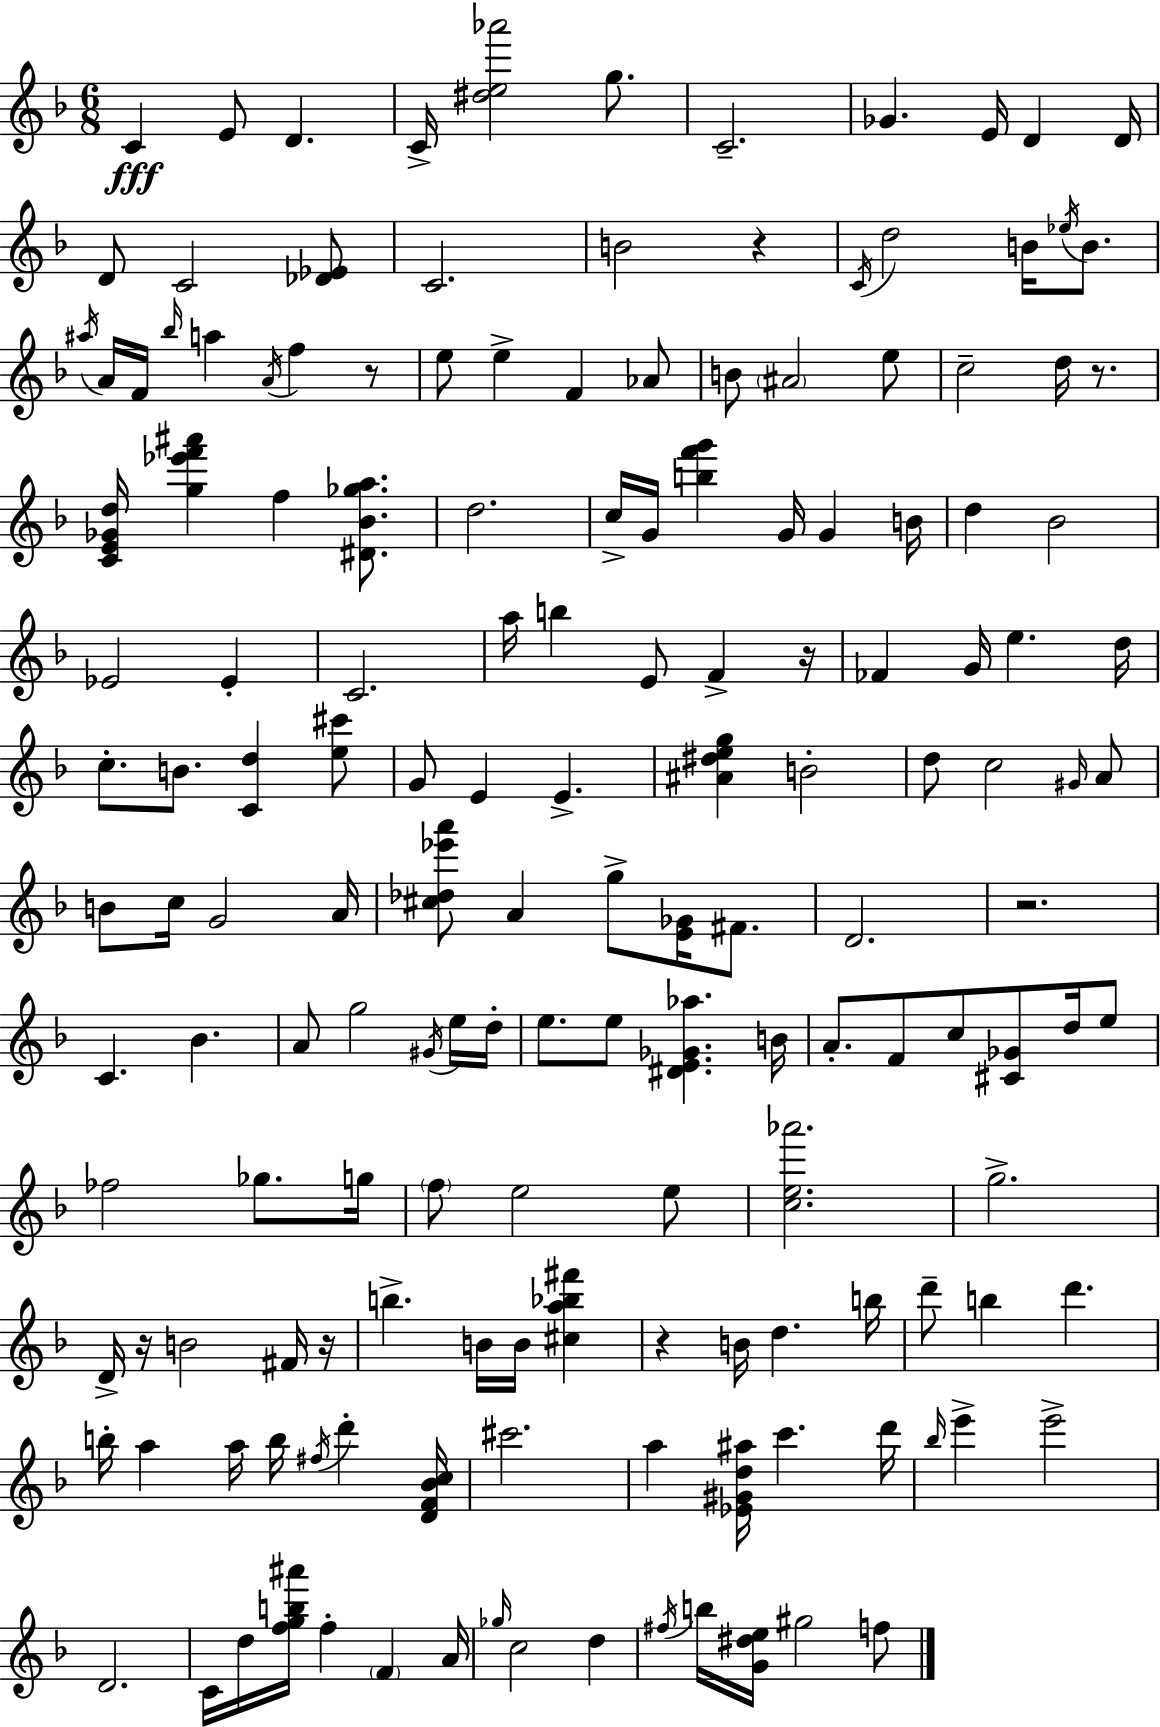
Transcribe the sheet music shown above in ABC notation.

X:1
T:
M:6/8
L:1/8
K:Dm
!fff!C2 E D3 | !accent!C/2 [^de_a']4 g3/2 | !tenuto!C6 | _G3 E/2 D2 D/2 |
D C4 [_D_E] | C6 | =B4 z2 | {/C/2} d4 =B/2 {/_e/2} =B3/2 |
{/^a/2} =A/2 F/2 {b/2} =a2 {/=A/2} f2 z | e !accent!e2 F2 _A | =B ^A4 e | !tenuto!c4 d/2 z3/2 |
[CE_Gd]/2 [=g_e'f'^a']2 f2 [^DB_g=a]3/2 | d6 | !accent!c/2 G/2 [=bf'g']2 G/2 G2 =B/2 | d2 B4 |
_E4 ._E2 | C6 | a/2 =b2 E !accent!F2 z/2 | _F2 G/2 e3 d/2 |
.c3/2 =B3/2 [Cd]2 [e^c'] | G E2 !accent!E3 | [^A^deg]2 .=B4 | d c4 {^G/2} A |
=B c/2 G4 A/2 | [^c_d_e'a'] A2 !accent!g [=E_G]/2 ^F3/2 | D6 | z6 |
C3 B3 | A g4 {/^G/2} e/2 .d/2 | e3/2 e [^DE_G_a]3 =B/2 | .A3/2 F c [^C_G] d/2 e |
_f4 _g3/2 =g/2 | f e4 e | [ce_a']6 | !accent!g6 |
!accent!D/2 z/2 =B4 ^F/2 z/2 | !accent!=b3 =B/2 =B/2 [^ca_b^f']2 | z2 =B/2 d3 =b/2 | !tenuto!d' =b2 d'3 |
.=b/2 a2 a/2 =b/2 {/^f/2} .d'2 [D=F_Bc]/2 | ^c'6 | a2 [_E^Gd^a]/2 c'3 d'/2 | {b/2} !accent!e'2 !accent!e'4 |
D6 | C/2 d/2 [fg=b^a']/2 .f2 F2 =A/2 | {_g/2} c4 d2 | {/^f/2} =b/2 [G^de]/2 ^g4 =f |]